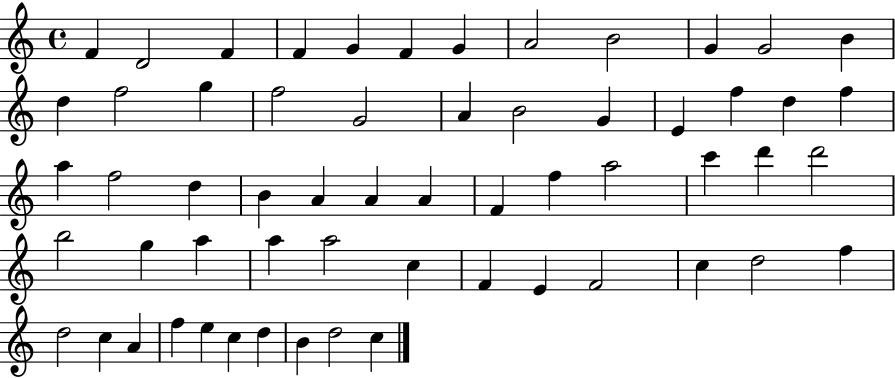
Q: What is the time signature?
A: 4/4